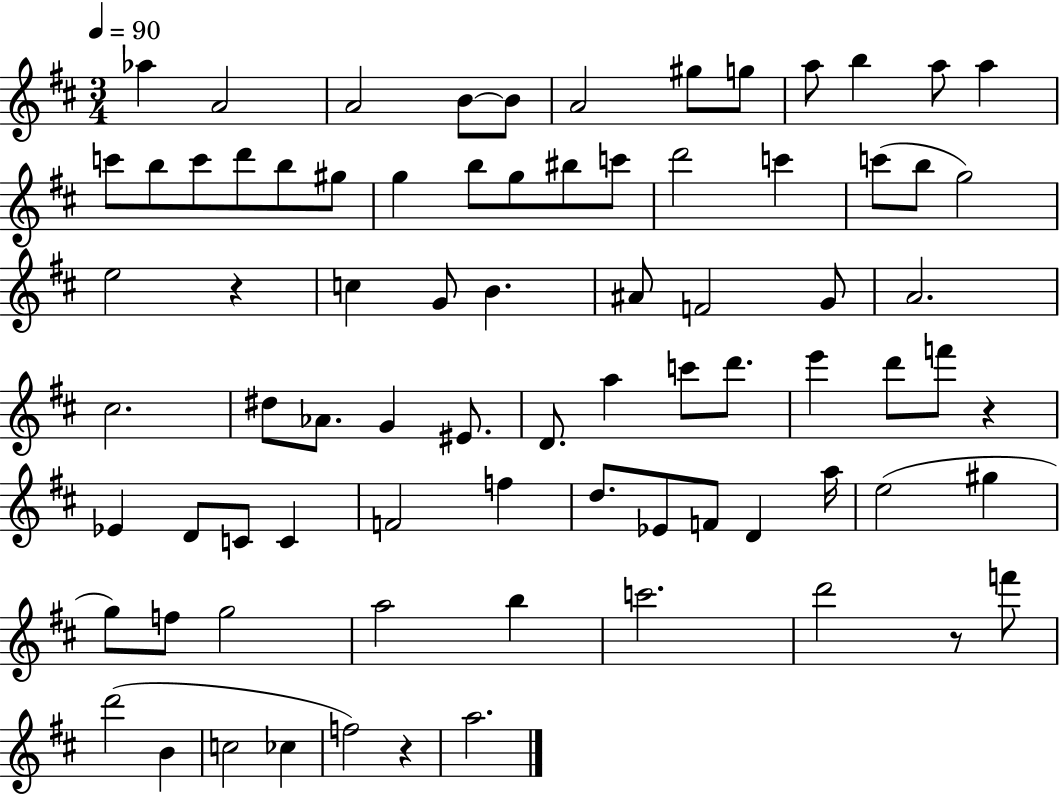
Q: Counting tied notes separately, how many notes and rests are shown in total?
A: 79